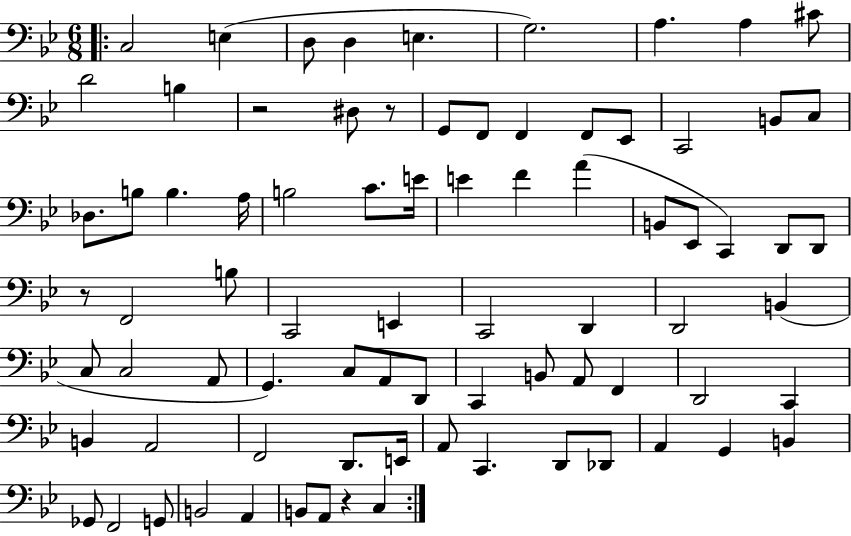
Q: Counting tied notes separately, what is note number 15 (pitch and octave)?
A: F2